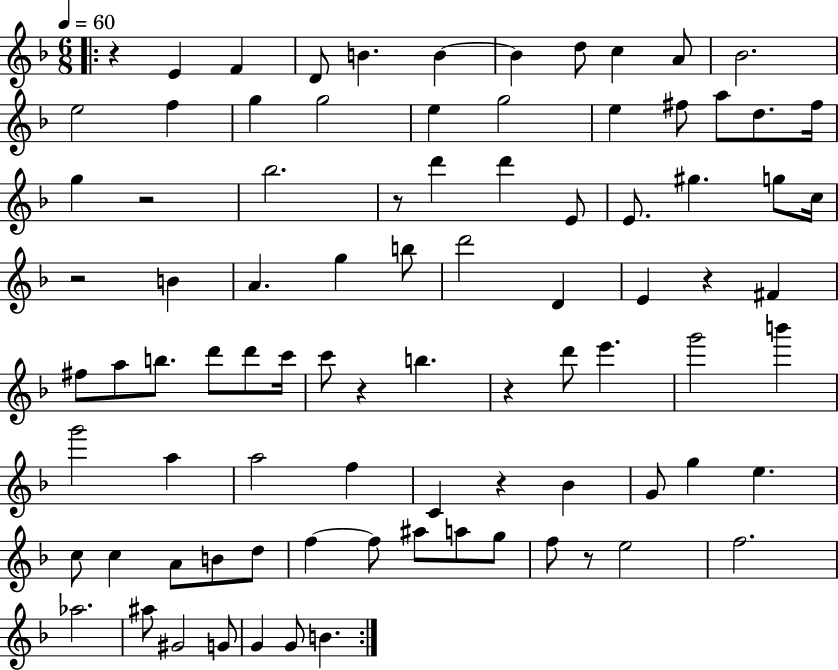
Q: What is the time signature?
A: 6/8